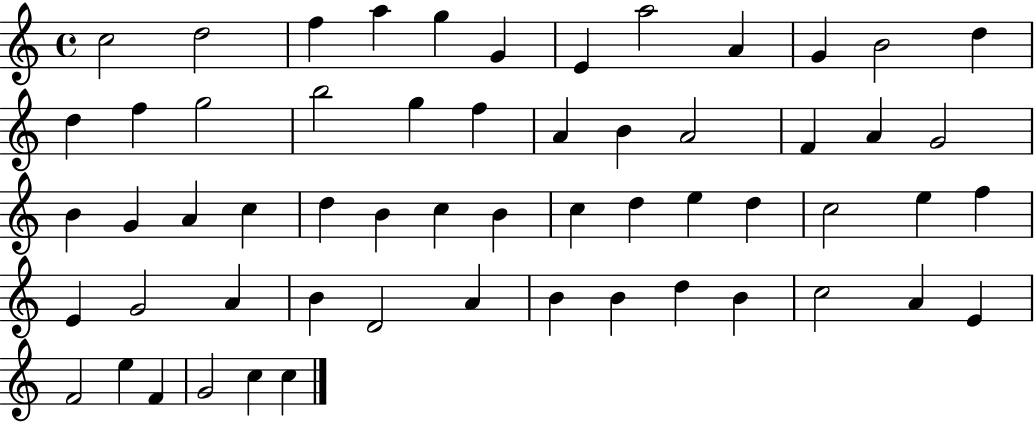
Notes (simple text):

C5/h D5/h F5/q A5/q G5/q G4/q E4/q A5/h A4/q G4/q B4/h D5/q D5/q F5/q G5/h B5/h G5/q F5/q A4/q B4/q A4/h F4/q A4/q G4/h B4/q G4/q A4/q C5/q D5/q B4/q C5/q B4/q C5/q D5/q E5/q D5/q C5/h E5/q F5/q E4/q G4/h A4/q B4/q D4/h A4/q B4/q B4/q D5/q B4/q C5/h A4/q E4/q F4/h E5/q F4/q G4/h C5/q C5/q